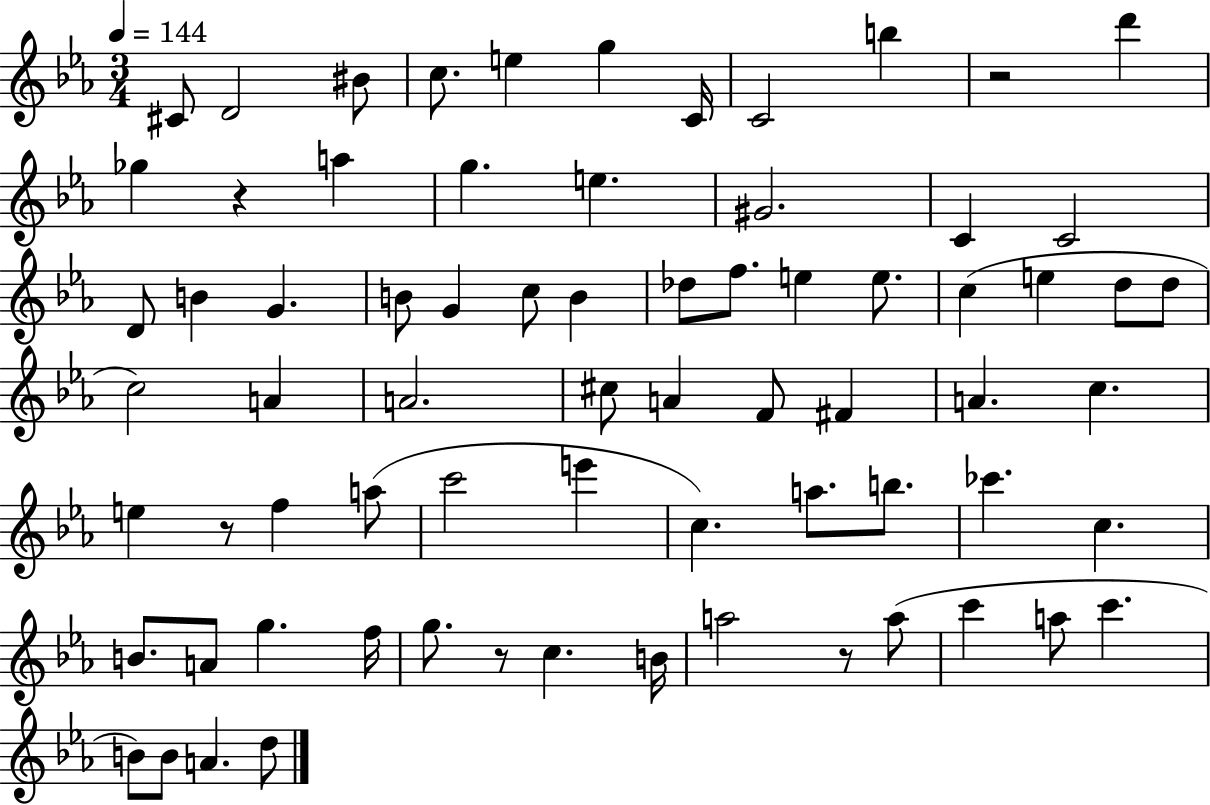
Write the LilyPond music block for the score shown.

{
  \clef treble
  \numericTimeSignature
  \time 3/4
  \key ees \major
  \tempo 4 = 144
  cis'8 d'2 bis'8 | c''8. e''4 g''4 c'16 | c'2 b''4 | r2 d'''4 | \break ges''4 r4 a''4 | g''4. e''4. | gis'2. | c'4 c'2 | \break d'8 b'4 g'4. | b'8 g'4 c''8 b'4 | des''8 f''8. e''4 e''8. | c''4( e''4 d''8 d''8 | \break c''2) a'4 | a'2. | cis''8 a'4 f'8 fis'4 | a'4. c''4. | \break e''4 r8 f''4 a''8( | c'''2 e'''4 | c''4.) a''8. b''8. | ces'''4. c''4. | \break b'8. a'8 g''4. f''16 | g''8. r8 c''4. b'16 | a''2 r8 a''8( | c'''4 a''8 c'''4. | \break b'8) b'8 a'4. d''8 | \bar "|."
}